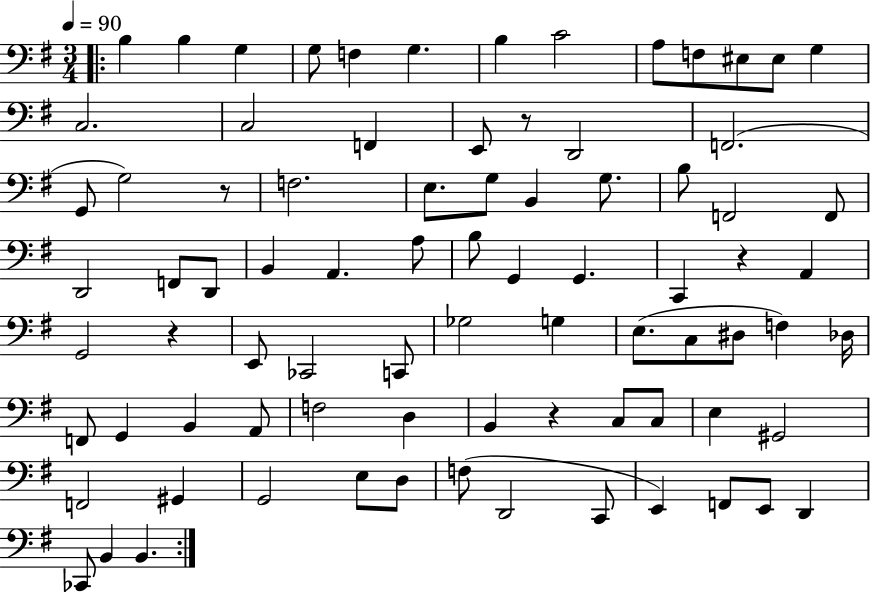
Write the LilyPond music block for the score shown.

{
  \clef bass
  \numericTimeSignature
  \time 3/4
  \key g \major
  \tempo 4 = 90
  \repeat volta 2 { \bar ".|:" b4 b4 g4 | g8 f4 g4. | b4 c'2 | a8 f8 eis8 eis8 g4 | \break c2. | c2 f,4 | e,8 r8 d,2 | f,2.( | \break g,8 g2) r8 | f2. | e8. g8 b,4 g8. | b8 f,2 f,8 | \break d,2 f,8 d,8 | b,4 a,4. a8 | b8 g,4 g,4. | c,4 r4 a,4 | \break g,2 r4 | e,8 ces,2 c,8 | ges2 g4 | e8.( c8 dis8 f4) des16 | \break f,8 g,4 b,4 a,8 | f2 d4 | b,4 r4 c8 c8 | e4 gis,2 | \break f,2 gis,4 | g,2 e8 d8 | f8( d,2 c,8 | e,4) f,8 e,8 d,4 | \break ces,8 b,4 b,4. | }
}